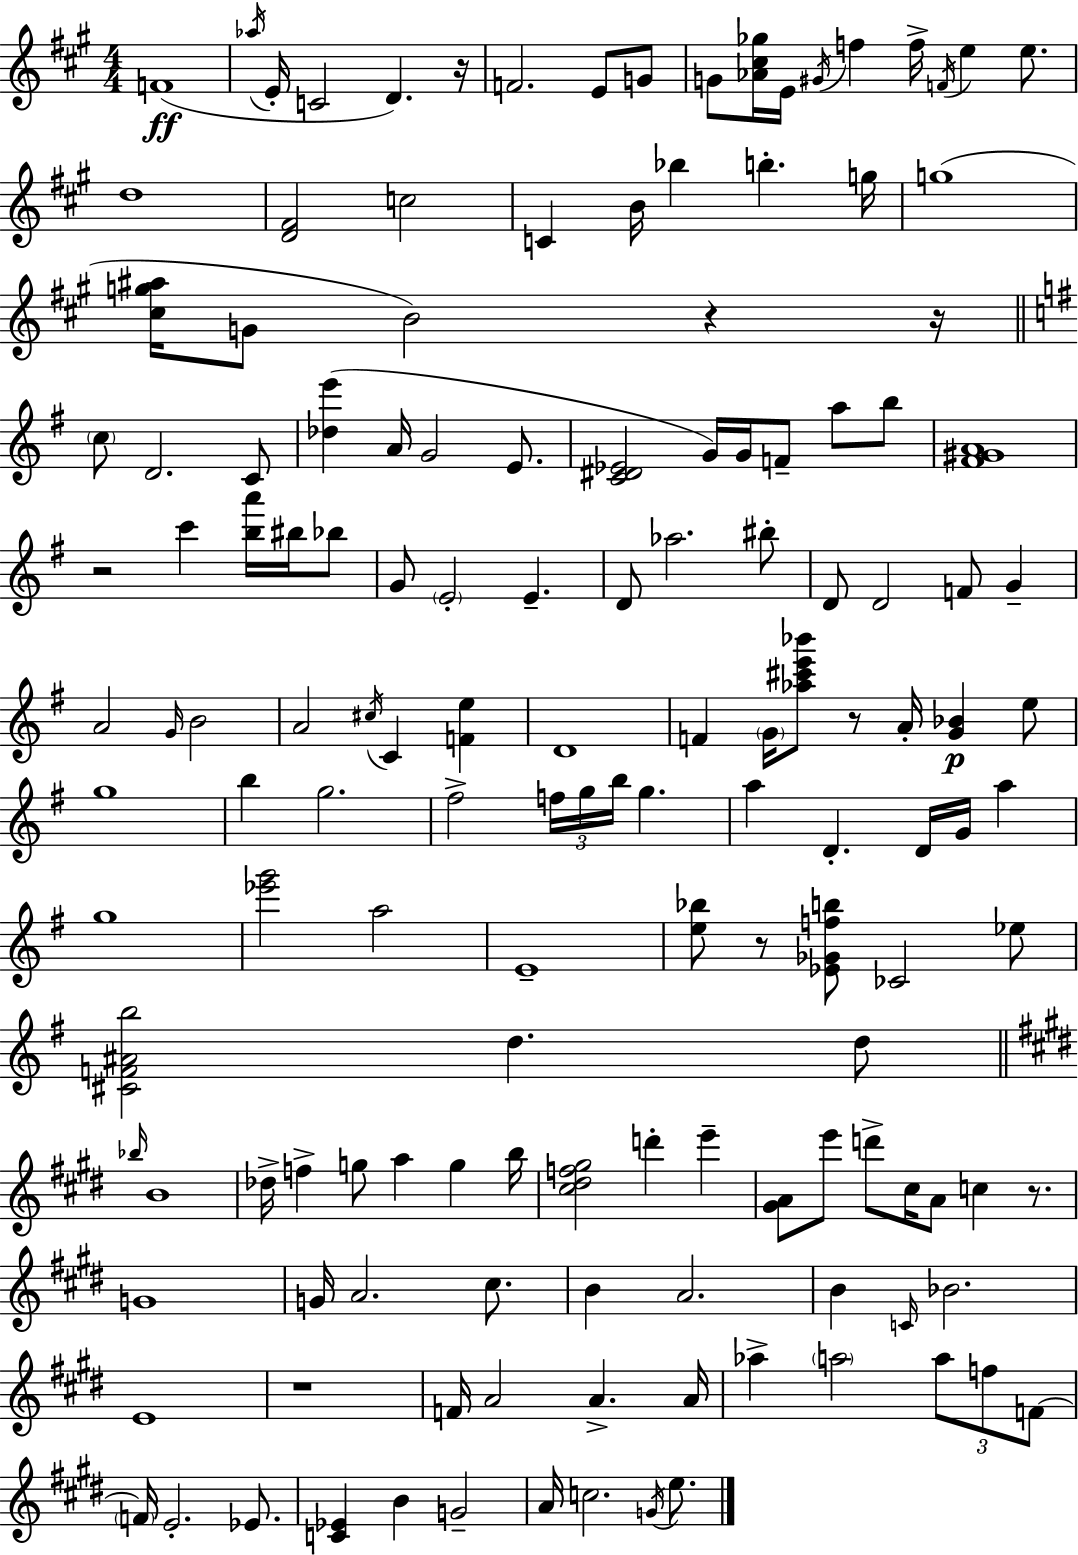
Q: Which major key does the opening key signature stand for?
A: A major